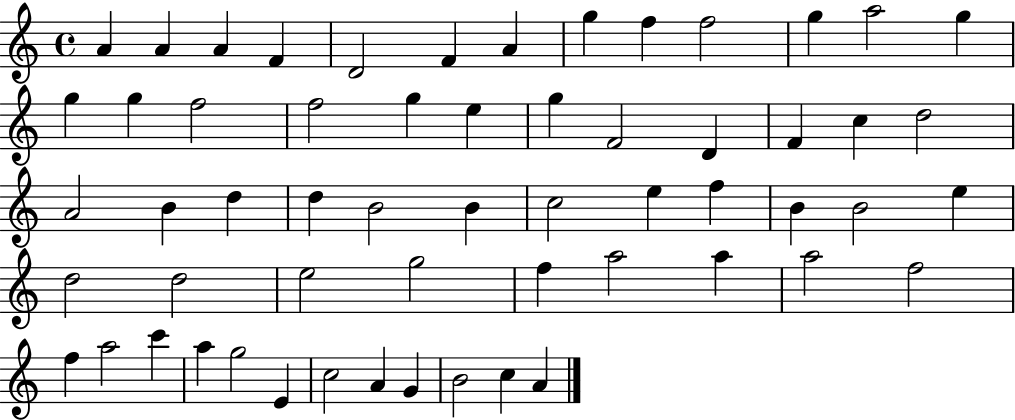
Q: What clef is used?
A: treble